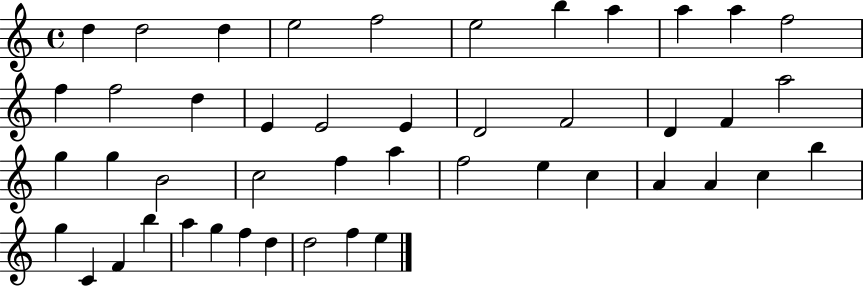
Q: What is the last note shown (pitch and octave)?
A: E5